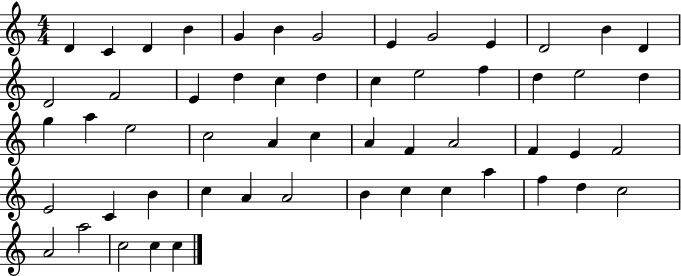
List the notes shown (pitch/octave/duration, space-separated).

D4/q C4/q D4/q B4/q G4/q B4/q G4/h E4/q G4/h E4/q D4/h B4/q D4/q D4/h F4/h E4/q D5/q C5/q D5/q C5/q E5/h F5/q D5/q E5/h D5/q G5/q A5/q E5/h C5/h A4/q C5/q A4/q F4/q A4/h F4/q E4/q F4/h E4/h C4/q B4/q C5/q A4/q A4/h B4/q C5/q C5/q A5/q F5/q D5/q C5/h A4/h A5/h C5/h C5/q C5/q